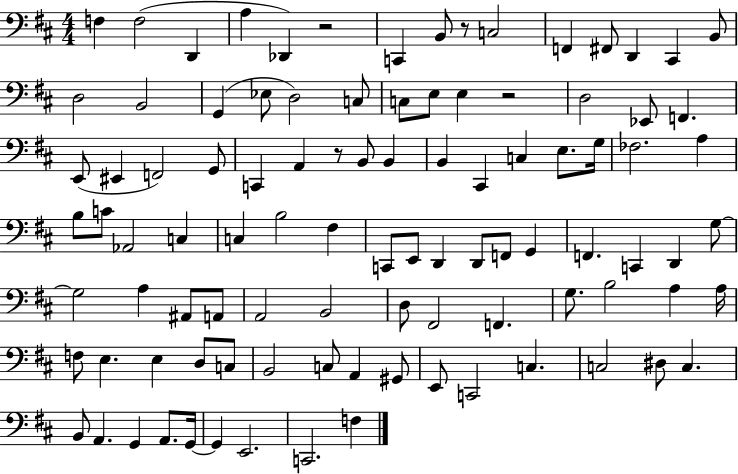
F3/q F3/h D2/q A3/q Db2/q R/h C2/q B2/e R/e C3/h F2/q F#2/e D2/q C#2/q B2/e D3/h B2/h G2/q Eb3/e D3/h C3/e C3/e E3/e E3/q R/h D3/h Eb2/e F2/q. E2/e E#2/q F2/h G2/e C2/q A2/q R/e B2/e B2/q B2/q C#2/q C3/q E3/e. G3/s Fb3/h. A3/q B3/e C4/e Ab2/h C3/q C3/q B3/h F#3/q C2/e E2/e D2/q D2/e F2/e G2/q F2/q. C2/q D2/q G3/e G3/h A3/q A#2/e A2/e A2/h B2/h D3/e F#2/h F2/q. G3/e. B3/h A3/q A3/s F3/e E3/q. E3/q D3/e C3/e B2/h C3/e A2/q G#2/e E2/e C2/h C3/q. C3/h D#3/e C3/q. B2/e A2/q. G2/q A2/e. G2/s G2/q E2/h. C2/h. F3/q